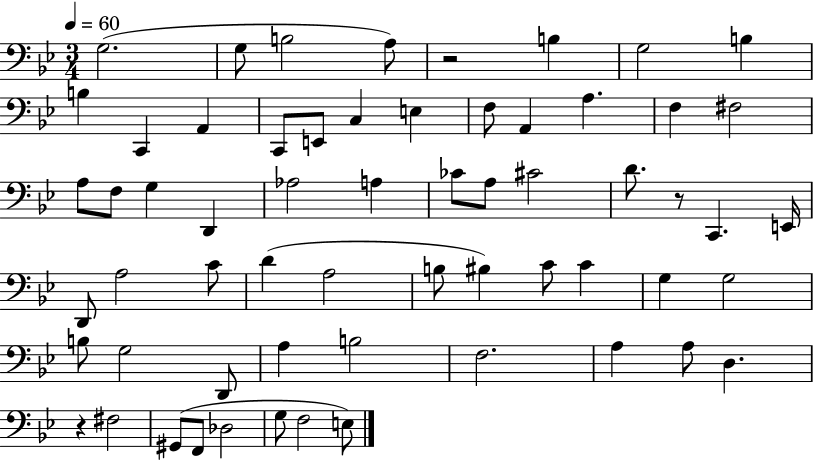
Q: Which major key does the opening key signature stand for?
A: Bb major